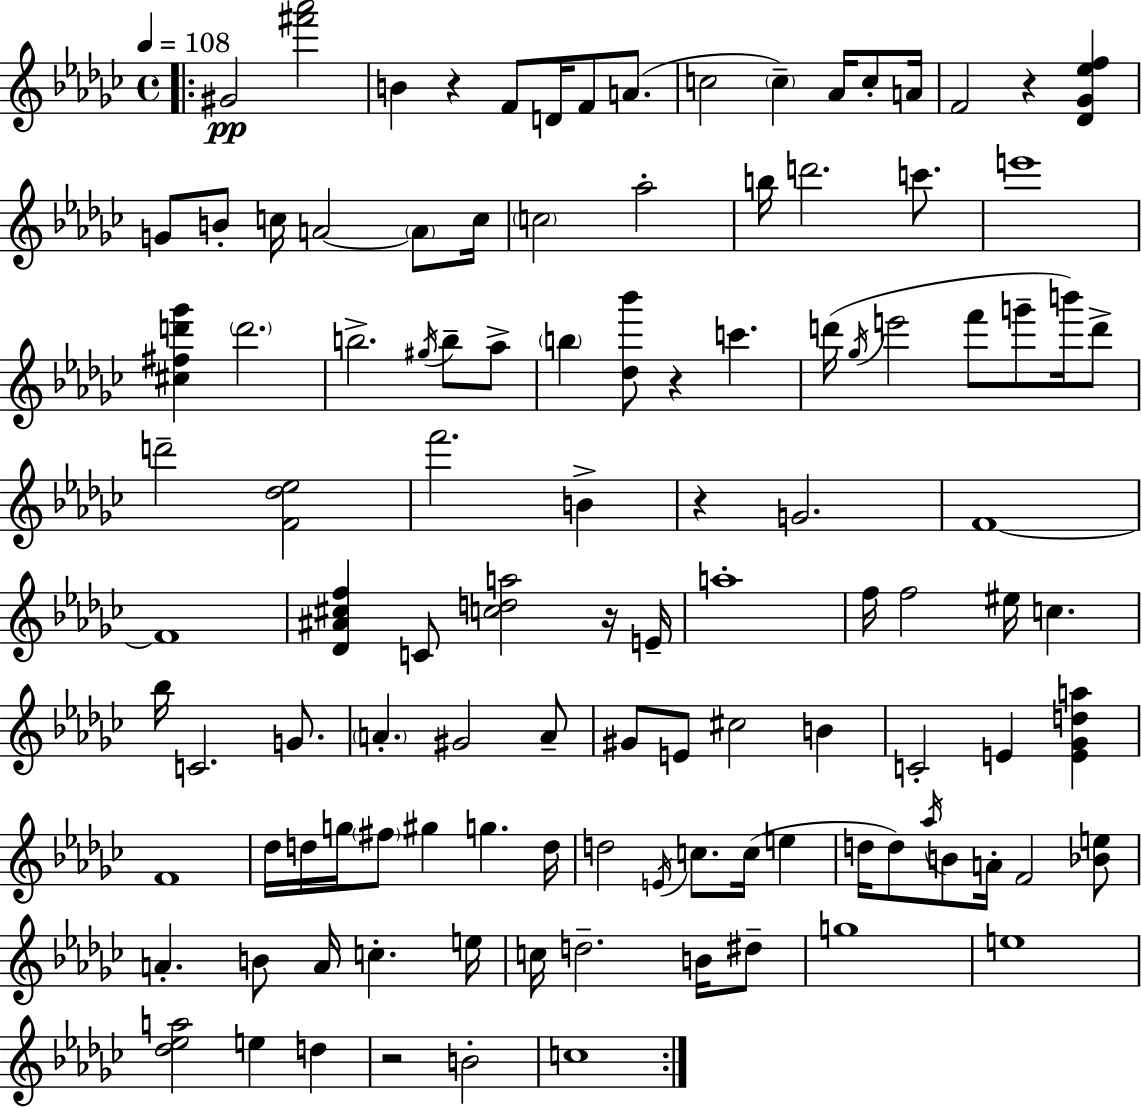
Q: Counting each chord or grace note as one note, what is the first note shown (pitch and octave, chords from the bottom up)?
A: G#4